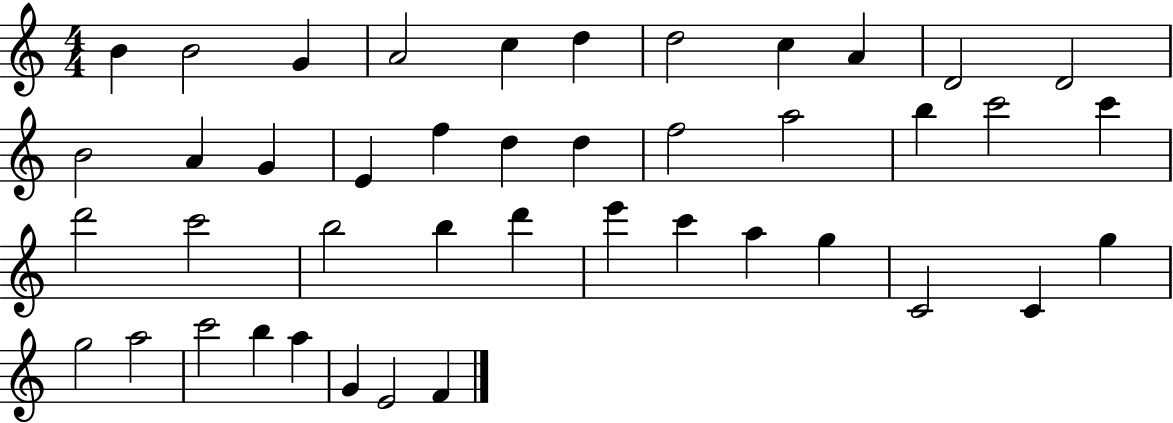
B4/q B4/h G4/q A4/h C5/q D5/q D5/h C5/q A4/q D4/h D4/h B4/h A4/q G4/q E4/q F5/q D5/q D5/q F5/h A5/h B5/q C6/h C6/q D6/h C6/h B5/h B5/q D6/q E6/q C6/q A5/q G5/q C4/h C4/q G5/q G5/h A5/h C6/h B5/q A5/q G4/q E4/h F4/q